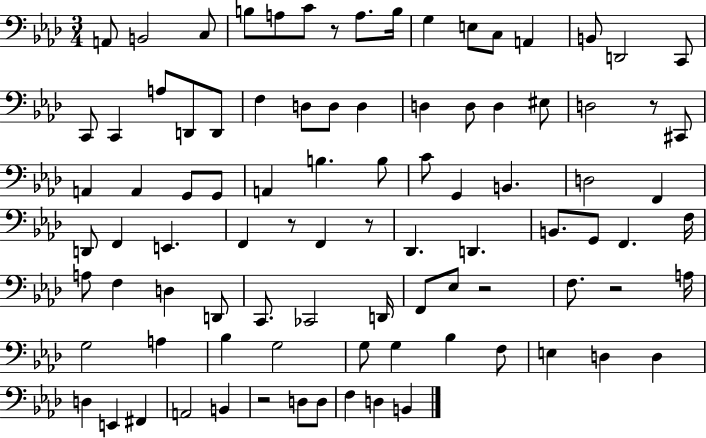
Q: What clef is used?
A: bass